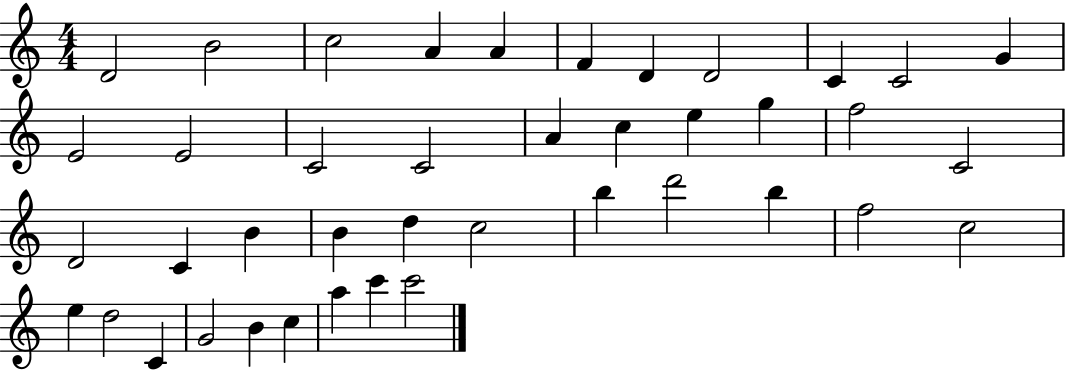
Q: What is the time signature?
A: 4/4